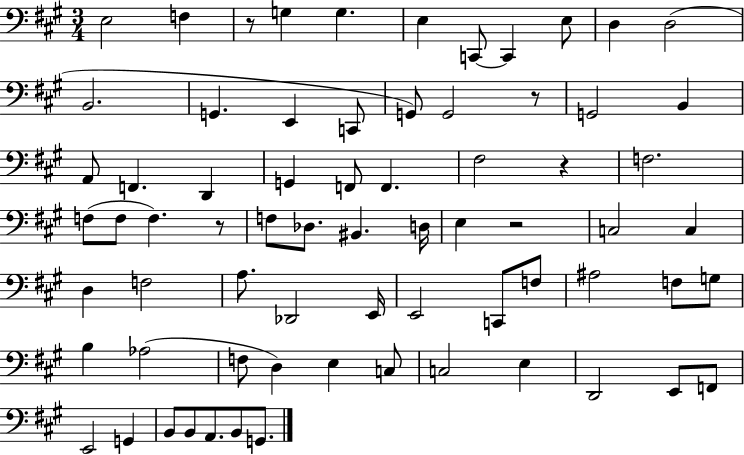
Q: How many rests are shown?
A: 5